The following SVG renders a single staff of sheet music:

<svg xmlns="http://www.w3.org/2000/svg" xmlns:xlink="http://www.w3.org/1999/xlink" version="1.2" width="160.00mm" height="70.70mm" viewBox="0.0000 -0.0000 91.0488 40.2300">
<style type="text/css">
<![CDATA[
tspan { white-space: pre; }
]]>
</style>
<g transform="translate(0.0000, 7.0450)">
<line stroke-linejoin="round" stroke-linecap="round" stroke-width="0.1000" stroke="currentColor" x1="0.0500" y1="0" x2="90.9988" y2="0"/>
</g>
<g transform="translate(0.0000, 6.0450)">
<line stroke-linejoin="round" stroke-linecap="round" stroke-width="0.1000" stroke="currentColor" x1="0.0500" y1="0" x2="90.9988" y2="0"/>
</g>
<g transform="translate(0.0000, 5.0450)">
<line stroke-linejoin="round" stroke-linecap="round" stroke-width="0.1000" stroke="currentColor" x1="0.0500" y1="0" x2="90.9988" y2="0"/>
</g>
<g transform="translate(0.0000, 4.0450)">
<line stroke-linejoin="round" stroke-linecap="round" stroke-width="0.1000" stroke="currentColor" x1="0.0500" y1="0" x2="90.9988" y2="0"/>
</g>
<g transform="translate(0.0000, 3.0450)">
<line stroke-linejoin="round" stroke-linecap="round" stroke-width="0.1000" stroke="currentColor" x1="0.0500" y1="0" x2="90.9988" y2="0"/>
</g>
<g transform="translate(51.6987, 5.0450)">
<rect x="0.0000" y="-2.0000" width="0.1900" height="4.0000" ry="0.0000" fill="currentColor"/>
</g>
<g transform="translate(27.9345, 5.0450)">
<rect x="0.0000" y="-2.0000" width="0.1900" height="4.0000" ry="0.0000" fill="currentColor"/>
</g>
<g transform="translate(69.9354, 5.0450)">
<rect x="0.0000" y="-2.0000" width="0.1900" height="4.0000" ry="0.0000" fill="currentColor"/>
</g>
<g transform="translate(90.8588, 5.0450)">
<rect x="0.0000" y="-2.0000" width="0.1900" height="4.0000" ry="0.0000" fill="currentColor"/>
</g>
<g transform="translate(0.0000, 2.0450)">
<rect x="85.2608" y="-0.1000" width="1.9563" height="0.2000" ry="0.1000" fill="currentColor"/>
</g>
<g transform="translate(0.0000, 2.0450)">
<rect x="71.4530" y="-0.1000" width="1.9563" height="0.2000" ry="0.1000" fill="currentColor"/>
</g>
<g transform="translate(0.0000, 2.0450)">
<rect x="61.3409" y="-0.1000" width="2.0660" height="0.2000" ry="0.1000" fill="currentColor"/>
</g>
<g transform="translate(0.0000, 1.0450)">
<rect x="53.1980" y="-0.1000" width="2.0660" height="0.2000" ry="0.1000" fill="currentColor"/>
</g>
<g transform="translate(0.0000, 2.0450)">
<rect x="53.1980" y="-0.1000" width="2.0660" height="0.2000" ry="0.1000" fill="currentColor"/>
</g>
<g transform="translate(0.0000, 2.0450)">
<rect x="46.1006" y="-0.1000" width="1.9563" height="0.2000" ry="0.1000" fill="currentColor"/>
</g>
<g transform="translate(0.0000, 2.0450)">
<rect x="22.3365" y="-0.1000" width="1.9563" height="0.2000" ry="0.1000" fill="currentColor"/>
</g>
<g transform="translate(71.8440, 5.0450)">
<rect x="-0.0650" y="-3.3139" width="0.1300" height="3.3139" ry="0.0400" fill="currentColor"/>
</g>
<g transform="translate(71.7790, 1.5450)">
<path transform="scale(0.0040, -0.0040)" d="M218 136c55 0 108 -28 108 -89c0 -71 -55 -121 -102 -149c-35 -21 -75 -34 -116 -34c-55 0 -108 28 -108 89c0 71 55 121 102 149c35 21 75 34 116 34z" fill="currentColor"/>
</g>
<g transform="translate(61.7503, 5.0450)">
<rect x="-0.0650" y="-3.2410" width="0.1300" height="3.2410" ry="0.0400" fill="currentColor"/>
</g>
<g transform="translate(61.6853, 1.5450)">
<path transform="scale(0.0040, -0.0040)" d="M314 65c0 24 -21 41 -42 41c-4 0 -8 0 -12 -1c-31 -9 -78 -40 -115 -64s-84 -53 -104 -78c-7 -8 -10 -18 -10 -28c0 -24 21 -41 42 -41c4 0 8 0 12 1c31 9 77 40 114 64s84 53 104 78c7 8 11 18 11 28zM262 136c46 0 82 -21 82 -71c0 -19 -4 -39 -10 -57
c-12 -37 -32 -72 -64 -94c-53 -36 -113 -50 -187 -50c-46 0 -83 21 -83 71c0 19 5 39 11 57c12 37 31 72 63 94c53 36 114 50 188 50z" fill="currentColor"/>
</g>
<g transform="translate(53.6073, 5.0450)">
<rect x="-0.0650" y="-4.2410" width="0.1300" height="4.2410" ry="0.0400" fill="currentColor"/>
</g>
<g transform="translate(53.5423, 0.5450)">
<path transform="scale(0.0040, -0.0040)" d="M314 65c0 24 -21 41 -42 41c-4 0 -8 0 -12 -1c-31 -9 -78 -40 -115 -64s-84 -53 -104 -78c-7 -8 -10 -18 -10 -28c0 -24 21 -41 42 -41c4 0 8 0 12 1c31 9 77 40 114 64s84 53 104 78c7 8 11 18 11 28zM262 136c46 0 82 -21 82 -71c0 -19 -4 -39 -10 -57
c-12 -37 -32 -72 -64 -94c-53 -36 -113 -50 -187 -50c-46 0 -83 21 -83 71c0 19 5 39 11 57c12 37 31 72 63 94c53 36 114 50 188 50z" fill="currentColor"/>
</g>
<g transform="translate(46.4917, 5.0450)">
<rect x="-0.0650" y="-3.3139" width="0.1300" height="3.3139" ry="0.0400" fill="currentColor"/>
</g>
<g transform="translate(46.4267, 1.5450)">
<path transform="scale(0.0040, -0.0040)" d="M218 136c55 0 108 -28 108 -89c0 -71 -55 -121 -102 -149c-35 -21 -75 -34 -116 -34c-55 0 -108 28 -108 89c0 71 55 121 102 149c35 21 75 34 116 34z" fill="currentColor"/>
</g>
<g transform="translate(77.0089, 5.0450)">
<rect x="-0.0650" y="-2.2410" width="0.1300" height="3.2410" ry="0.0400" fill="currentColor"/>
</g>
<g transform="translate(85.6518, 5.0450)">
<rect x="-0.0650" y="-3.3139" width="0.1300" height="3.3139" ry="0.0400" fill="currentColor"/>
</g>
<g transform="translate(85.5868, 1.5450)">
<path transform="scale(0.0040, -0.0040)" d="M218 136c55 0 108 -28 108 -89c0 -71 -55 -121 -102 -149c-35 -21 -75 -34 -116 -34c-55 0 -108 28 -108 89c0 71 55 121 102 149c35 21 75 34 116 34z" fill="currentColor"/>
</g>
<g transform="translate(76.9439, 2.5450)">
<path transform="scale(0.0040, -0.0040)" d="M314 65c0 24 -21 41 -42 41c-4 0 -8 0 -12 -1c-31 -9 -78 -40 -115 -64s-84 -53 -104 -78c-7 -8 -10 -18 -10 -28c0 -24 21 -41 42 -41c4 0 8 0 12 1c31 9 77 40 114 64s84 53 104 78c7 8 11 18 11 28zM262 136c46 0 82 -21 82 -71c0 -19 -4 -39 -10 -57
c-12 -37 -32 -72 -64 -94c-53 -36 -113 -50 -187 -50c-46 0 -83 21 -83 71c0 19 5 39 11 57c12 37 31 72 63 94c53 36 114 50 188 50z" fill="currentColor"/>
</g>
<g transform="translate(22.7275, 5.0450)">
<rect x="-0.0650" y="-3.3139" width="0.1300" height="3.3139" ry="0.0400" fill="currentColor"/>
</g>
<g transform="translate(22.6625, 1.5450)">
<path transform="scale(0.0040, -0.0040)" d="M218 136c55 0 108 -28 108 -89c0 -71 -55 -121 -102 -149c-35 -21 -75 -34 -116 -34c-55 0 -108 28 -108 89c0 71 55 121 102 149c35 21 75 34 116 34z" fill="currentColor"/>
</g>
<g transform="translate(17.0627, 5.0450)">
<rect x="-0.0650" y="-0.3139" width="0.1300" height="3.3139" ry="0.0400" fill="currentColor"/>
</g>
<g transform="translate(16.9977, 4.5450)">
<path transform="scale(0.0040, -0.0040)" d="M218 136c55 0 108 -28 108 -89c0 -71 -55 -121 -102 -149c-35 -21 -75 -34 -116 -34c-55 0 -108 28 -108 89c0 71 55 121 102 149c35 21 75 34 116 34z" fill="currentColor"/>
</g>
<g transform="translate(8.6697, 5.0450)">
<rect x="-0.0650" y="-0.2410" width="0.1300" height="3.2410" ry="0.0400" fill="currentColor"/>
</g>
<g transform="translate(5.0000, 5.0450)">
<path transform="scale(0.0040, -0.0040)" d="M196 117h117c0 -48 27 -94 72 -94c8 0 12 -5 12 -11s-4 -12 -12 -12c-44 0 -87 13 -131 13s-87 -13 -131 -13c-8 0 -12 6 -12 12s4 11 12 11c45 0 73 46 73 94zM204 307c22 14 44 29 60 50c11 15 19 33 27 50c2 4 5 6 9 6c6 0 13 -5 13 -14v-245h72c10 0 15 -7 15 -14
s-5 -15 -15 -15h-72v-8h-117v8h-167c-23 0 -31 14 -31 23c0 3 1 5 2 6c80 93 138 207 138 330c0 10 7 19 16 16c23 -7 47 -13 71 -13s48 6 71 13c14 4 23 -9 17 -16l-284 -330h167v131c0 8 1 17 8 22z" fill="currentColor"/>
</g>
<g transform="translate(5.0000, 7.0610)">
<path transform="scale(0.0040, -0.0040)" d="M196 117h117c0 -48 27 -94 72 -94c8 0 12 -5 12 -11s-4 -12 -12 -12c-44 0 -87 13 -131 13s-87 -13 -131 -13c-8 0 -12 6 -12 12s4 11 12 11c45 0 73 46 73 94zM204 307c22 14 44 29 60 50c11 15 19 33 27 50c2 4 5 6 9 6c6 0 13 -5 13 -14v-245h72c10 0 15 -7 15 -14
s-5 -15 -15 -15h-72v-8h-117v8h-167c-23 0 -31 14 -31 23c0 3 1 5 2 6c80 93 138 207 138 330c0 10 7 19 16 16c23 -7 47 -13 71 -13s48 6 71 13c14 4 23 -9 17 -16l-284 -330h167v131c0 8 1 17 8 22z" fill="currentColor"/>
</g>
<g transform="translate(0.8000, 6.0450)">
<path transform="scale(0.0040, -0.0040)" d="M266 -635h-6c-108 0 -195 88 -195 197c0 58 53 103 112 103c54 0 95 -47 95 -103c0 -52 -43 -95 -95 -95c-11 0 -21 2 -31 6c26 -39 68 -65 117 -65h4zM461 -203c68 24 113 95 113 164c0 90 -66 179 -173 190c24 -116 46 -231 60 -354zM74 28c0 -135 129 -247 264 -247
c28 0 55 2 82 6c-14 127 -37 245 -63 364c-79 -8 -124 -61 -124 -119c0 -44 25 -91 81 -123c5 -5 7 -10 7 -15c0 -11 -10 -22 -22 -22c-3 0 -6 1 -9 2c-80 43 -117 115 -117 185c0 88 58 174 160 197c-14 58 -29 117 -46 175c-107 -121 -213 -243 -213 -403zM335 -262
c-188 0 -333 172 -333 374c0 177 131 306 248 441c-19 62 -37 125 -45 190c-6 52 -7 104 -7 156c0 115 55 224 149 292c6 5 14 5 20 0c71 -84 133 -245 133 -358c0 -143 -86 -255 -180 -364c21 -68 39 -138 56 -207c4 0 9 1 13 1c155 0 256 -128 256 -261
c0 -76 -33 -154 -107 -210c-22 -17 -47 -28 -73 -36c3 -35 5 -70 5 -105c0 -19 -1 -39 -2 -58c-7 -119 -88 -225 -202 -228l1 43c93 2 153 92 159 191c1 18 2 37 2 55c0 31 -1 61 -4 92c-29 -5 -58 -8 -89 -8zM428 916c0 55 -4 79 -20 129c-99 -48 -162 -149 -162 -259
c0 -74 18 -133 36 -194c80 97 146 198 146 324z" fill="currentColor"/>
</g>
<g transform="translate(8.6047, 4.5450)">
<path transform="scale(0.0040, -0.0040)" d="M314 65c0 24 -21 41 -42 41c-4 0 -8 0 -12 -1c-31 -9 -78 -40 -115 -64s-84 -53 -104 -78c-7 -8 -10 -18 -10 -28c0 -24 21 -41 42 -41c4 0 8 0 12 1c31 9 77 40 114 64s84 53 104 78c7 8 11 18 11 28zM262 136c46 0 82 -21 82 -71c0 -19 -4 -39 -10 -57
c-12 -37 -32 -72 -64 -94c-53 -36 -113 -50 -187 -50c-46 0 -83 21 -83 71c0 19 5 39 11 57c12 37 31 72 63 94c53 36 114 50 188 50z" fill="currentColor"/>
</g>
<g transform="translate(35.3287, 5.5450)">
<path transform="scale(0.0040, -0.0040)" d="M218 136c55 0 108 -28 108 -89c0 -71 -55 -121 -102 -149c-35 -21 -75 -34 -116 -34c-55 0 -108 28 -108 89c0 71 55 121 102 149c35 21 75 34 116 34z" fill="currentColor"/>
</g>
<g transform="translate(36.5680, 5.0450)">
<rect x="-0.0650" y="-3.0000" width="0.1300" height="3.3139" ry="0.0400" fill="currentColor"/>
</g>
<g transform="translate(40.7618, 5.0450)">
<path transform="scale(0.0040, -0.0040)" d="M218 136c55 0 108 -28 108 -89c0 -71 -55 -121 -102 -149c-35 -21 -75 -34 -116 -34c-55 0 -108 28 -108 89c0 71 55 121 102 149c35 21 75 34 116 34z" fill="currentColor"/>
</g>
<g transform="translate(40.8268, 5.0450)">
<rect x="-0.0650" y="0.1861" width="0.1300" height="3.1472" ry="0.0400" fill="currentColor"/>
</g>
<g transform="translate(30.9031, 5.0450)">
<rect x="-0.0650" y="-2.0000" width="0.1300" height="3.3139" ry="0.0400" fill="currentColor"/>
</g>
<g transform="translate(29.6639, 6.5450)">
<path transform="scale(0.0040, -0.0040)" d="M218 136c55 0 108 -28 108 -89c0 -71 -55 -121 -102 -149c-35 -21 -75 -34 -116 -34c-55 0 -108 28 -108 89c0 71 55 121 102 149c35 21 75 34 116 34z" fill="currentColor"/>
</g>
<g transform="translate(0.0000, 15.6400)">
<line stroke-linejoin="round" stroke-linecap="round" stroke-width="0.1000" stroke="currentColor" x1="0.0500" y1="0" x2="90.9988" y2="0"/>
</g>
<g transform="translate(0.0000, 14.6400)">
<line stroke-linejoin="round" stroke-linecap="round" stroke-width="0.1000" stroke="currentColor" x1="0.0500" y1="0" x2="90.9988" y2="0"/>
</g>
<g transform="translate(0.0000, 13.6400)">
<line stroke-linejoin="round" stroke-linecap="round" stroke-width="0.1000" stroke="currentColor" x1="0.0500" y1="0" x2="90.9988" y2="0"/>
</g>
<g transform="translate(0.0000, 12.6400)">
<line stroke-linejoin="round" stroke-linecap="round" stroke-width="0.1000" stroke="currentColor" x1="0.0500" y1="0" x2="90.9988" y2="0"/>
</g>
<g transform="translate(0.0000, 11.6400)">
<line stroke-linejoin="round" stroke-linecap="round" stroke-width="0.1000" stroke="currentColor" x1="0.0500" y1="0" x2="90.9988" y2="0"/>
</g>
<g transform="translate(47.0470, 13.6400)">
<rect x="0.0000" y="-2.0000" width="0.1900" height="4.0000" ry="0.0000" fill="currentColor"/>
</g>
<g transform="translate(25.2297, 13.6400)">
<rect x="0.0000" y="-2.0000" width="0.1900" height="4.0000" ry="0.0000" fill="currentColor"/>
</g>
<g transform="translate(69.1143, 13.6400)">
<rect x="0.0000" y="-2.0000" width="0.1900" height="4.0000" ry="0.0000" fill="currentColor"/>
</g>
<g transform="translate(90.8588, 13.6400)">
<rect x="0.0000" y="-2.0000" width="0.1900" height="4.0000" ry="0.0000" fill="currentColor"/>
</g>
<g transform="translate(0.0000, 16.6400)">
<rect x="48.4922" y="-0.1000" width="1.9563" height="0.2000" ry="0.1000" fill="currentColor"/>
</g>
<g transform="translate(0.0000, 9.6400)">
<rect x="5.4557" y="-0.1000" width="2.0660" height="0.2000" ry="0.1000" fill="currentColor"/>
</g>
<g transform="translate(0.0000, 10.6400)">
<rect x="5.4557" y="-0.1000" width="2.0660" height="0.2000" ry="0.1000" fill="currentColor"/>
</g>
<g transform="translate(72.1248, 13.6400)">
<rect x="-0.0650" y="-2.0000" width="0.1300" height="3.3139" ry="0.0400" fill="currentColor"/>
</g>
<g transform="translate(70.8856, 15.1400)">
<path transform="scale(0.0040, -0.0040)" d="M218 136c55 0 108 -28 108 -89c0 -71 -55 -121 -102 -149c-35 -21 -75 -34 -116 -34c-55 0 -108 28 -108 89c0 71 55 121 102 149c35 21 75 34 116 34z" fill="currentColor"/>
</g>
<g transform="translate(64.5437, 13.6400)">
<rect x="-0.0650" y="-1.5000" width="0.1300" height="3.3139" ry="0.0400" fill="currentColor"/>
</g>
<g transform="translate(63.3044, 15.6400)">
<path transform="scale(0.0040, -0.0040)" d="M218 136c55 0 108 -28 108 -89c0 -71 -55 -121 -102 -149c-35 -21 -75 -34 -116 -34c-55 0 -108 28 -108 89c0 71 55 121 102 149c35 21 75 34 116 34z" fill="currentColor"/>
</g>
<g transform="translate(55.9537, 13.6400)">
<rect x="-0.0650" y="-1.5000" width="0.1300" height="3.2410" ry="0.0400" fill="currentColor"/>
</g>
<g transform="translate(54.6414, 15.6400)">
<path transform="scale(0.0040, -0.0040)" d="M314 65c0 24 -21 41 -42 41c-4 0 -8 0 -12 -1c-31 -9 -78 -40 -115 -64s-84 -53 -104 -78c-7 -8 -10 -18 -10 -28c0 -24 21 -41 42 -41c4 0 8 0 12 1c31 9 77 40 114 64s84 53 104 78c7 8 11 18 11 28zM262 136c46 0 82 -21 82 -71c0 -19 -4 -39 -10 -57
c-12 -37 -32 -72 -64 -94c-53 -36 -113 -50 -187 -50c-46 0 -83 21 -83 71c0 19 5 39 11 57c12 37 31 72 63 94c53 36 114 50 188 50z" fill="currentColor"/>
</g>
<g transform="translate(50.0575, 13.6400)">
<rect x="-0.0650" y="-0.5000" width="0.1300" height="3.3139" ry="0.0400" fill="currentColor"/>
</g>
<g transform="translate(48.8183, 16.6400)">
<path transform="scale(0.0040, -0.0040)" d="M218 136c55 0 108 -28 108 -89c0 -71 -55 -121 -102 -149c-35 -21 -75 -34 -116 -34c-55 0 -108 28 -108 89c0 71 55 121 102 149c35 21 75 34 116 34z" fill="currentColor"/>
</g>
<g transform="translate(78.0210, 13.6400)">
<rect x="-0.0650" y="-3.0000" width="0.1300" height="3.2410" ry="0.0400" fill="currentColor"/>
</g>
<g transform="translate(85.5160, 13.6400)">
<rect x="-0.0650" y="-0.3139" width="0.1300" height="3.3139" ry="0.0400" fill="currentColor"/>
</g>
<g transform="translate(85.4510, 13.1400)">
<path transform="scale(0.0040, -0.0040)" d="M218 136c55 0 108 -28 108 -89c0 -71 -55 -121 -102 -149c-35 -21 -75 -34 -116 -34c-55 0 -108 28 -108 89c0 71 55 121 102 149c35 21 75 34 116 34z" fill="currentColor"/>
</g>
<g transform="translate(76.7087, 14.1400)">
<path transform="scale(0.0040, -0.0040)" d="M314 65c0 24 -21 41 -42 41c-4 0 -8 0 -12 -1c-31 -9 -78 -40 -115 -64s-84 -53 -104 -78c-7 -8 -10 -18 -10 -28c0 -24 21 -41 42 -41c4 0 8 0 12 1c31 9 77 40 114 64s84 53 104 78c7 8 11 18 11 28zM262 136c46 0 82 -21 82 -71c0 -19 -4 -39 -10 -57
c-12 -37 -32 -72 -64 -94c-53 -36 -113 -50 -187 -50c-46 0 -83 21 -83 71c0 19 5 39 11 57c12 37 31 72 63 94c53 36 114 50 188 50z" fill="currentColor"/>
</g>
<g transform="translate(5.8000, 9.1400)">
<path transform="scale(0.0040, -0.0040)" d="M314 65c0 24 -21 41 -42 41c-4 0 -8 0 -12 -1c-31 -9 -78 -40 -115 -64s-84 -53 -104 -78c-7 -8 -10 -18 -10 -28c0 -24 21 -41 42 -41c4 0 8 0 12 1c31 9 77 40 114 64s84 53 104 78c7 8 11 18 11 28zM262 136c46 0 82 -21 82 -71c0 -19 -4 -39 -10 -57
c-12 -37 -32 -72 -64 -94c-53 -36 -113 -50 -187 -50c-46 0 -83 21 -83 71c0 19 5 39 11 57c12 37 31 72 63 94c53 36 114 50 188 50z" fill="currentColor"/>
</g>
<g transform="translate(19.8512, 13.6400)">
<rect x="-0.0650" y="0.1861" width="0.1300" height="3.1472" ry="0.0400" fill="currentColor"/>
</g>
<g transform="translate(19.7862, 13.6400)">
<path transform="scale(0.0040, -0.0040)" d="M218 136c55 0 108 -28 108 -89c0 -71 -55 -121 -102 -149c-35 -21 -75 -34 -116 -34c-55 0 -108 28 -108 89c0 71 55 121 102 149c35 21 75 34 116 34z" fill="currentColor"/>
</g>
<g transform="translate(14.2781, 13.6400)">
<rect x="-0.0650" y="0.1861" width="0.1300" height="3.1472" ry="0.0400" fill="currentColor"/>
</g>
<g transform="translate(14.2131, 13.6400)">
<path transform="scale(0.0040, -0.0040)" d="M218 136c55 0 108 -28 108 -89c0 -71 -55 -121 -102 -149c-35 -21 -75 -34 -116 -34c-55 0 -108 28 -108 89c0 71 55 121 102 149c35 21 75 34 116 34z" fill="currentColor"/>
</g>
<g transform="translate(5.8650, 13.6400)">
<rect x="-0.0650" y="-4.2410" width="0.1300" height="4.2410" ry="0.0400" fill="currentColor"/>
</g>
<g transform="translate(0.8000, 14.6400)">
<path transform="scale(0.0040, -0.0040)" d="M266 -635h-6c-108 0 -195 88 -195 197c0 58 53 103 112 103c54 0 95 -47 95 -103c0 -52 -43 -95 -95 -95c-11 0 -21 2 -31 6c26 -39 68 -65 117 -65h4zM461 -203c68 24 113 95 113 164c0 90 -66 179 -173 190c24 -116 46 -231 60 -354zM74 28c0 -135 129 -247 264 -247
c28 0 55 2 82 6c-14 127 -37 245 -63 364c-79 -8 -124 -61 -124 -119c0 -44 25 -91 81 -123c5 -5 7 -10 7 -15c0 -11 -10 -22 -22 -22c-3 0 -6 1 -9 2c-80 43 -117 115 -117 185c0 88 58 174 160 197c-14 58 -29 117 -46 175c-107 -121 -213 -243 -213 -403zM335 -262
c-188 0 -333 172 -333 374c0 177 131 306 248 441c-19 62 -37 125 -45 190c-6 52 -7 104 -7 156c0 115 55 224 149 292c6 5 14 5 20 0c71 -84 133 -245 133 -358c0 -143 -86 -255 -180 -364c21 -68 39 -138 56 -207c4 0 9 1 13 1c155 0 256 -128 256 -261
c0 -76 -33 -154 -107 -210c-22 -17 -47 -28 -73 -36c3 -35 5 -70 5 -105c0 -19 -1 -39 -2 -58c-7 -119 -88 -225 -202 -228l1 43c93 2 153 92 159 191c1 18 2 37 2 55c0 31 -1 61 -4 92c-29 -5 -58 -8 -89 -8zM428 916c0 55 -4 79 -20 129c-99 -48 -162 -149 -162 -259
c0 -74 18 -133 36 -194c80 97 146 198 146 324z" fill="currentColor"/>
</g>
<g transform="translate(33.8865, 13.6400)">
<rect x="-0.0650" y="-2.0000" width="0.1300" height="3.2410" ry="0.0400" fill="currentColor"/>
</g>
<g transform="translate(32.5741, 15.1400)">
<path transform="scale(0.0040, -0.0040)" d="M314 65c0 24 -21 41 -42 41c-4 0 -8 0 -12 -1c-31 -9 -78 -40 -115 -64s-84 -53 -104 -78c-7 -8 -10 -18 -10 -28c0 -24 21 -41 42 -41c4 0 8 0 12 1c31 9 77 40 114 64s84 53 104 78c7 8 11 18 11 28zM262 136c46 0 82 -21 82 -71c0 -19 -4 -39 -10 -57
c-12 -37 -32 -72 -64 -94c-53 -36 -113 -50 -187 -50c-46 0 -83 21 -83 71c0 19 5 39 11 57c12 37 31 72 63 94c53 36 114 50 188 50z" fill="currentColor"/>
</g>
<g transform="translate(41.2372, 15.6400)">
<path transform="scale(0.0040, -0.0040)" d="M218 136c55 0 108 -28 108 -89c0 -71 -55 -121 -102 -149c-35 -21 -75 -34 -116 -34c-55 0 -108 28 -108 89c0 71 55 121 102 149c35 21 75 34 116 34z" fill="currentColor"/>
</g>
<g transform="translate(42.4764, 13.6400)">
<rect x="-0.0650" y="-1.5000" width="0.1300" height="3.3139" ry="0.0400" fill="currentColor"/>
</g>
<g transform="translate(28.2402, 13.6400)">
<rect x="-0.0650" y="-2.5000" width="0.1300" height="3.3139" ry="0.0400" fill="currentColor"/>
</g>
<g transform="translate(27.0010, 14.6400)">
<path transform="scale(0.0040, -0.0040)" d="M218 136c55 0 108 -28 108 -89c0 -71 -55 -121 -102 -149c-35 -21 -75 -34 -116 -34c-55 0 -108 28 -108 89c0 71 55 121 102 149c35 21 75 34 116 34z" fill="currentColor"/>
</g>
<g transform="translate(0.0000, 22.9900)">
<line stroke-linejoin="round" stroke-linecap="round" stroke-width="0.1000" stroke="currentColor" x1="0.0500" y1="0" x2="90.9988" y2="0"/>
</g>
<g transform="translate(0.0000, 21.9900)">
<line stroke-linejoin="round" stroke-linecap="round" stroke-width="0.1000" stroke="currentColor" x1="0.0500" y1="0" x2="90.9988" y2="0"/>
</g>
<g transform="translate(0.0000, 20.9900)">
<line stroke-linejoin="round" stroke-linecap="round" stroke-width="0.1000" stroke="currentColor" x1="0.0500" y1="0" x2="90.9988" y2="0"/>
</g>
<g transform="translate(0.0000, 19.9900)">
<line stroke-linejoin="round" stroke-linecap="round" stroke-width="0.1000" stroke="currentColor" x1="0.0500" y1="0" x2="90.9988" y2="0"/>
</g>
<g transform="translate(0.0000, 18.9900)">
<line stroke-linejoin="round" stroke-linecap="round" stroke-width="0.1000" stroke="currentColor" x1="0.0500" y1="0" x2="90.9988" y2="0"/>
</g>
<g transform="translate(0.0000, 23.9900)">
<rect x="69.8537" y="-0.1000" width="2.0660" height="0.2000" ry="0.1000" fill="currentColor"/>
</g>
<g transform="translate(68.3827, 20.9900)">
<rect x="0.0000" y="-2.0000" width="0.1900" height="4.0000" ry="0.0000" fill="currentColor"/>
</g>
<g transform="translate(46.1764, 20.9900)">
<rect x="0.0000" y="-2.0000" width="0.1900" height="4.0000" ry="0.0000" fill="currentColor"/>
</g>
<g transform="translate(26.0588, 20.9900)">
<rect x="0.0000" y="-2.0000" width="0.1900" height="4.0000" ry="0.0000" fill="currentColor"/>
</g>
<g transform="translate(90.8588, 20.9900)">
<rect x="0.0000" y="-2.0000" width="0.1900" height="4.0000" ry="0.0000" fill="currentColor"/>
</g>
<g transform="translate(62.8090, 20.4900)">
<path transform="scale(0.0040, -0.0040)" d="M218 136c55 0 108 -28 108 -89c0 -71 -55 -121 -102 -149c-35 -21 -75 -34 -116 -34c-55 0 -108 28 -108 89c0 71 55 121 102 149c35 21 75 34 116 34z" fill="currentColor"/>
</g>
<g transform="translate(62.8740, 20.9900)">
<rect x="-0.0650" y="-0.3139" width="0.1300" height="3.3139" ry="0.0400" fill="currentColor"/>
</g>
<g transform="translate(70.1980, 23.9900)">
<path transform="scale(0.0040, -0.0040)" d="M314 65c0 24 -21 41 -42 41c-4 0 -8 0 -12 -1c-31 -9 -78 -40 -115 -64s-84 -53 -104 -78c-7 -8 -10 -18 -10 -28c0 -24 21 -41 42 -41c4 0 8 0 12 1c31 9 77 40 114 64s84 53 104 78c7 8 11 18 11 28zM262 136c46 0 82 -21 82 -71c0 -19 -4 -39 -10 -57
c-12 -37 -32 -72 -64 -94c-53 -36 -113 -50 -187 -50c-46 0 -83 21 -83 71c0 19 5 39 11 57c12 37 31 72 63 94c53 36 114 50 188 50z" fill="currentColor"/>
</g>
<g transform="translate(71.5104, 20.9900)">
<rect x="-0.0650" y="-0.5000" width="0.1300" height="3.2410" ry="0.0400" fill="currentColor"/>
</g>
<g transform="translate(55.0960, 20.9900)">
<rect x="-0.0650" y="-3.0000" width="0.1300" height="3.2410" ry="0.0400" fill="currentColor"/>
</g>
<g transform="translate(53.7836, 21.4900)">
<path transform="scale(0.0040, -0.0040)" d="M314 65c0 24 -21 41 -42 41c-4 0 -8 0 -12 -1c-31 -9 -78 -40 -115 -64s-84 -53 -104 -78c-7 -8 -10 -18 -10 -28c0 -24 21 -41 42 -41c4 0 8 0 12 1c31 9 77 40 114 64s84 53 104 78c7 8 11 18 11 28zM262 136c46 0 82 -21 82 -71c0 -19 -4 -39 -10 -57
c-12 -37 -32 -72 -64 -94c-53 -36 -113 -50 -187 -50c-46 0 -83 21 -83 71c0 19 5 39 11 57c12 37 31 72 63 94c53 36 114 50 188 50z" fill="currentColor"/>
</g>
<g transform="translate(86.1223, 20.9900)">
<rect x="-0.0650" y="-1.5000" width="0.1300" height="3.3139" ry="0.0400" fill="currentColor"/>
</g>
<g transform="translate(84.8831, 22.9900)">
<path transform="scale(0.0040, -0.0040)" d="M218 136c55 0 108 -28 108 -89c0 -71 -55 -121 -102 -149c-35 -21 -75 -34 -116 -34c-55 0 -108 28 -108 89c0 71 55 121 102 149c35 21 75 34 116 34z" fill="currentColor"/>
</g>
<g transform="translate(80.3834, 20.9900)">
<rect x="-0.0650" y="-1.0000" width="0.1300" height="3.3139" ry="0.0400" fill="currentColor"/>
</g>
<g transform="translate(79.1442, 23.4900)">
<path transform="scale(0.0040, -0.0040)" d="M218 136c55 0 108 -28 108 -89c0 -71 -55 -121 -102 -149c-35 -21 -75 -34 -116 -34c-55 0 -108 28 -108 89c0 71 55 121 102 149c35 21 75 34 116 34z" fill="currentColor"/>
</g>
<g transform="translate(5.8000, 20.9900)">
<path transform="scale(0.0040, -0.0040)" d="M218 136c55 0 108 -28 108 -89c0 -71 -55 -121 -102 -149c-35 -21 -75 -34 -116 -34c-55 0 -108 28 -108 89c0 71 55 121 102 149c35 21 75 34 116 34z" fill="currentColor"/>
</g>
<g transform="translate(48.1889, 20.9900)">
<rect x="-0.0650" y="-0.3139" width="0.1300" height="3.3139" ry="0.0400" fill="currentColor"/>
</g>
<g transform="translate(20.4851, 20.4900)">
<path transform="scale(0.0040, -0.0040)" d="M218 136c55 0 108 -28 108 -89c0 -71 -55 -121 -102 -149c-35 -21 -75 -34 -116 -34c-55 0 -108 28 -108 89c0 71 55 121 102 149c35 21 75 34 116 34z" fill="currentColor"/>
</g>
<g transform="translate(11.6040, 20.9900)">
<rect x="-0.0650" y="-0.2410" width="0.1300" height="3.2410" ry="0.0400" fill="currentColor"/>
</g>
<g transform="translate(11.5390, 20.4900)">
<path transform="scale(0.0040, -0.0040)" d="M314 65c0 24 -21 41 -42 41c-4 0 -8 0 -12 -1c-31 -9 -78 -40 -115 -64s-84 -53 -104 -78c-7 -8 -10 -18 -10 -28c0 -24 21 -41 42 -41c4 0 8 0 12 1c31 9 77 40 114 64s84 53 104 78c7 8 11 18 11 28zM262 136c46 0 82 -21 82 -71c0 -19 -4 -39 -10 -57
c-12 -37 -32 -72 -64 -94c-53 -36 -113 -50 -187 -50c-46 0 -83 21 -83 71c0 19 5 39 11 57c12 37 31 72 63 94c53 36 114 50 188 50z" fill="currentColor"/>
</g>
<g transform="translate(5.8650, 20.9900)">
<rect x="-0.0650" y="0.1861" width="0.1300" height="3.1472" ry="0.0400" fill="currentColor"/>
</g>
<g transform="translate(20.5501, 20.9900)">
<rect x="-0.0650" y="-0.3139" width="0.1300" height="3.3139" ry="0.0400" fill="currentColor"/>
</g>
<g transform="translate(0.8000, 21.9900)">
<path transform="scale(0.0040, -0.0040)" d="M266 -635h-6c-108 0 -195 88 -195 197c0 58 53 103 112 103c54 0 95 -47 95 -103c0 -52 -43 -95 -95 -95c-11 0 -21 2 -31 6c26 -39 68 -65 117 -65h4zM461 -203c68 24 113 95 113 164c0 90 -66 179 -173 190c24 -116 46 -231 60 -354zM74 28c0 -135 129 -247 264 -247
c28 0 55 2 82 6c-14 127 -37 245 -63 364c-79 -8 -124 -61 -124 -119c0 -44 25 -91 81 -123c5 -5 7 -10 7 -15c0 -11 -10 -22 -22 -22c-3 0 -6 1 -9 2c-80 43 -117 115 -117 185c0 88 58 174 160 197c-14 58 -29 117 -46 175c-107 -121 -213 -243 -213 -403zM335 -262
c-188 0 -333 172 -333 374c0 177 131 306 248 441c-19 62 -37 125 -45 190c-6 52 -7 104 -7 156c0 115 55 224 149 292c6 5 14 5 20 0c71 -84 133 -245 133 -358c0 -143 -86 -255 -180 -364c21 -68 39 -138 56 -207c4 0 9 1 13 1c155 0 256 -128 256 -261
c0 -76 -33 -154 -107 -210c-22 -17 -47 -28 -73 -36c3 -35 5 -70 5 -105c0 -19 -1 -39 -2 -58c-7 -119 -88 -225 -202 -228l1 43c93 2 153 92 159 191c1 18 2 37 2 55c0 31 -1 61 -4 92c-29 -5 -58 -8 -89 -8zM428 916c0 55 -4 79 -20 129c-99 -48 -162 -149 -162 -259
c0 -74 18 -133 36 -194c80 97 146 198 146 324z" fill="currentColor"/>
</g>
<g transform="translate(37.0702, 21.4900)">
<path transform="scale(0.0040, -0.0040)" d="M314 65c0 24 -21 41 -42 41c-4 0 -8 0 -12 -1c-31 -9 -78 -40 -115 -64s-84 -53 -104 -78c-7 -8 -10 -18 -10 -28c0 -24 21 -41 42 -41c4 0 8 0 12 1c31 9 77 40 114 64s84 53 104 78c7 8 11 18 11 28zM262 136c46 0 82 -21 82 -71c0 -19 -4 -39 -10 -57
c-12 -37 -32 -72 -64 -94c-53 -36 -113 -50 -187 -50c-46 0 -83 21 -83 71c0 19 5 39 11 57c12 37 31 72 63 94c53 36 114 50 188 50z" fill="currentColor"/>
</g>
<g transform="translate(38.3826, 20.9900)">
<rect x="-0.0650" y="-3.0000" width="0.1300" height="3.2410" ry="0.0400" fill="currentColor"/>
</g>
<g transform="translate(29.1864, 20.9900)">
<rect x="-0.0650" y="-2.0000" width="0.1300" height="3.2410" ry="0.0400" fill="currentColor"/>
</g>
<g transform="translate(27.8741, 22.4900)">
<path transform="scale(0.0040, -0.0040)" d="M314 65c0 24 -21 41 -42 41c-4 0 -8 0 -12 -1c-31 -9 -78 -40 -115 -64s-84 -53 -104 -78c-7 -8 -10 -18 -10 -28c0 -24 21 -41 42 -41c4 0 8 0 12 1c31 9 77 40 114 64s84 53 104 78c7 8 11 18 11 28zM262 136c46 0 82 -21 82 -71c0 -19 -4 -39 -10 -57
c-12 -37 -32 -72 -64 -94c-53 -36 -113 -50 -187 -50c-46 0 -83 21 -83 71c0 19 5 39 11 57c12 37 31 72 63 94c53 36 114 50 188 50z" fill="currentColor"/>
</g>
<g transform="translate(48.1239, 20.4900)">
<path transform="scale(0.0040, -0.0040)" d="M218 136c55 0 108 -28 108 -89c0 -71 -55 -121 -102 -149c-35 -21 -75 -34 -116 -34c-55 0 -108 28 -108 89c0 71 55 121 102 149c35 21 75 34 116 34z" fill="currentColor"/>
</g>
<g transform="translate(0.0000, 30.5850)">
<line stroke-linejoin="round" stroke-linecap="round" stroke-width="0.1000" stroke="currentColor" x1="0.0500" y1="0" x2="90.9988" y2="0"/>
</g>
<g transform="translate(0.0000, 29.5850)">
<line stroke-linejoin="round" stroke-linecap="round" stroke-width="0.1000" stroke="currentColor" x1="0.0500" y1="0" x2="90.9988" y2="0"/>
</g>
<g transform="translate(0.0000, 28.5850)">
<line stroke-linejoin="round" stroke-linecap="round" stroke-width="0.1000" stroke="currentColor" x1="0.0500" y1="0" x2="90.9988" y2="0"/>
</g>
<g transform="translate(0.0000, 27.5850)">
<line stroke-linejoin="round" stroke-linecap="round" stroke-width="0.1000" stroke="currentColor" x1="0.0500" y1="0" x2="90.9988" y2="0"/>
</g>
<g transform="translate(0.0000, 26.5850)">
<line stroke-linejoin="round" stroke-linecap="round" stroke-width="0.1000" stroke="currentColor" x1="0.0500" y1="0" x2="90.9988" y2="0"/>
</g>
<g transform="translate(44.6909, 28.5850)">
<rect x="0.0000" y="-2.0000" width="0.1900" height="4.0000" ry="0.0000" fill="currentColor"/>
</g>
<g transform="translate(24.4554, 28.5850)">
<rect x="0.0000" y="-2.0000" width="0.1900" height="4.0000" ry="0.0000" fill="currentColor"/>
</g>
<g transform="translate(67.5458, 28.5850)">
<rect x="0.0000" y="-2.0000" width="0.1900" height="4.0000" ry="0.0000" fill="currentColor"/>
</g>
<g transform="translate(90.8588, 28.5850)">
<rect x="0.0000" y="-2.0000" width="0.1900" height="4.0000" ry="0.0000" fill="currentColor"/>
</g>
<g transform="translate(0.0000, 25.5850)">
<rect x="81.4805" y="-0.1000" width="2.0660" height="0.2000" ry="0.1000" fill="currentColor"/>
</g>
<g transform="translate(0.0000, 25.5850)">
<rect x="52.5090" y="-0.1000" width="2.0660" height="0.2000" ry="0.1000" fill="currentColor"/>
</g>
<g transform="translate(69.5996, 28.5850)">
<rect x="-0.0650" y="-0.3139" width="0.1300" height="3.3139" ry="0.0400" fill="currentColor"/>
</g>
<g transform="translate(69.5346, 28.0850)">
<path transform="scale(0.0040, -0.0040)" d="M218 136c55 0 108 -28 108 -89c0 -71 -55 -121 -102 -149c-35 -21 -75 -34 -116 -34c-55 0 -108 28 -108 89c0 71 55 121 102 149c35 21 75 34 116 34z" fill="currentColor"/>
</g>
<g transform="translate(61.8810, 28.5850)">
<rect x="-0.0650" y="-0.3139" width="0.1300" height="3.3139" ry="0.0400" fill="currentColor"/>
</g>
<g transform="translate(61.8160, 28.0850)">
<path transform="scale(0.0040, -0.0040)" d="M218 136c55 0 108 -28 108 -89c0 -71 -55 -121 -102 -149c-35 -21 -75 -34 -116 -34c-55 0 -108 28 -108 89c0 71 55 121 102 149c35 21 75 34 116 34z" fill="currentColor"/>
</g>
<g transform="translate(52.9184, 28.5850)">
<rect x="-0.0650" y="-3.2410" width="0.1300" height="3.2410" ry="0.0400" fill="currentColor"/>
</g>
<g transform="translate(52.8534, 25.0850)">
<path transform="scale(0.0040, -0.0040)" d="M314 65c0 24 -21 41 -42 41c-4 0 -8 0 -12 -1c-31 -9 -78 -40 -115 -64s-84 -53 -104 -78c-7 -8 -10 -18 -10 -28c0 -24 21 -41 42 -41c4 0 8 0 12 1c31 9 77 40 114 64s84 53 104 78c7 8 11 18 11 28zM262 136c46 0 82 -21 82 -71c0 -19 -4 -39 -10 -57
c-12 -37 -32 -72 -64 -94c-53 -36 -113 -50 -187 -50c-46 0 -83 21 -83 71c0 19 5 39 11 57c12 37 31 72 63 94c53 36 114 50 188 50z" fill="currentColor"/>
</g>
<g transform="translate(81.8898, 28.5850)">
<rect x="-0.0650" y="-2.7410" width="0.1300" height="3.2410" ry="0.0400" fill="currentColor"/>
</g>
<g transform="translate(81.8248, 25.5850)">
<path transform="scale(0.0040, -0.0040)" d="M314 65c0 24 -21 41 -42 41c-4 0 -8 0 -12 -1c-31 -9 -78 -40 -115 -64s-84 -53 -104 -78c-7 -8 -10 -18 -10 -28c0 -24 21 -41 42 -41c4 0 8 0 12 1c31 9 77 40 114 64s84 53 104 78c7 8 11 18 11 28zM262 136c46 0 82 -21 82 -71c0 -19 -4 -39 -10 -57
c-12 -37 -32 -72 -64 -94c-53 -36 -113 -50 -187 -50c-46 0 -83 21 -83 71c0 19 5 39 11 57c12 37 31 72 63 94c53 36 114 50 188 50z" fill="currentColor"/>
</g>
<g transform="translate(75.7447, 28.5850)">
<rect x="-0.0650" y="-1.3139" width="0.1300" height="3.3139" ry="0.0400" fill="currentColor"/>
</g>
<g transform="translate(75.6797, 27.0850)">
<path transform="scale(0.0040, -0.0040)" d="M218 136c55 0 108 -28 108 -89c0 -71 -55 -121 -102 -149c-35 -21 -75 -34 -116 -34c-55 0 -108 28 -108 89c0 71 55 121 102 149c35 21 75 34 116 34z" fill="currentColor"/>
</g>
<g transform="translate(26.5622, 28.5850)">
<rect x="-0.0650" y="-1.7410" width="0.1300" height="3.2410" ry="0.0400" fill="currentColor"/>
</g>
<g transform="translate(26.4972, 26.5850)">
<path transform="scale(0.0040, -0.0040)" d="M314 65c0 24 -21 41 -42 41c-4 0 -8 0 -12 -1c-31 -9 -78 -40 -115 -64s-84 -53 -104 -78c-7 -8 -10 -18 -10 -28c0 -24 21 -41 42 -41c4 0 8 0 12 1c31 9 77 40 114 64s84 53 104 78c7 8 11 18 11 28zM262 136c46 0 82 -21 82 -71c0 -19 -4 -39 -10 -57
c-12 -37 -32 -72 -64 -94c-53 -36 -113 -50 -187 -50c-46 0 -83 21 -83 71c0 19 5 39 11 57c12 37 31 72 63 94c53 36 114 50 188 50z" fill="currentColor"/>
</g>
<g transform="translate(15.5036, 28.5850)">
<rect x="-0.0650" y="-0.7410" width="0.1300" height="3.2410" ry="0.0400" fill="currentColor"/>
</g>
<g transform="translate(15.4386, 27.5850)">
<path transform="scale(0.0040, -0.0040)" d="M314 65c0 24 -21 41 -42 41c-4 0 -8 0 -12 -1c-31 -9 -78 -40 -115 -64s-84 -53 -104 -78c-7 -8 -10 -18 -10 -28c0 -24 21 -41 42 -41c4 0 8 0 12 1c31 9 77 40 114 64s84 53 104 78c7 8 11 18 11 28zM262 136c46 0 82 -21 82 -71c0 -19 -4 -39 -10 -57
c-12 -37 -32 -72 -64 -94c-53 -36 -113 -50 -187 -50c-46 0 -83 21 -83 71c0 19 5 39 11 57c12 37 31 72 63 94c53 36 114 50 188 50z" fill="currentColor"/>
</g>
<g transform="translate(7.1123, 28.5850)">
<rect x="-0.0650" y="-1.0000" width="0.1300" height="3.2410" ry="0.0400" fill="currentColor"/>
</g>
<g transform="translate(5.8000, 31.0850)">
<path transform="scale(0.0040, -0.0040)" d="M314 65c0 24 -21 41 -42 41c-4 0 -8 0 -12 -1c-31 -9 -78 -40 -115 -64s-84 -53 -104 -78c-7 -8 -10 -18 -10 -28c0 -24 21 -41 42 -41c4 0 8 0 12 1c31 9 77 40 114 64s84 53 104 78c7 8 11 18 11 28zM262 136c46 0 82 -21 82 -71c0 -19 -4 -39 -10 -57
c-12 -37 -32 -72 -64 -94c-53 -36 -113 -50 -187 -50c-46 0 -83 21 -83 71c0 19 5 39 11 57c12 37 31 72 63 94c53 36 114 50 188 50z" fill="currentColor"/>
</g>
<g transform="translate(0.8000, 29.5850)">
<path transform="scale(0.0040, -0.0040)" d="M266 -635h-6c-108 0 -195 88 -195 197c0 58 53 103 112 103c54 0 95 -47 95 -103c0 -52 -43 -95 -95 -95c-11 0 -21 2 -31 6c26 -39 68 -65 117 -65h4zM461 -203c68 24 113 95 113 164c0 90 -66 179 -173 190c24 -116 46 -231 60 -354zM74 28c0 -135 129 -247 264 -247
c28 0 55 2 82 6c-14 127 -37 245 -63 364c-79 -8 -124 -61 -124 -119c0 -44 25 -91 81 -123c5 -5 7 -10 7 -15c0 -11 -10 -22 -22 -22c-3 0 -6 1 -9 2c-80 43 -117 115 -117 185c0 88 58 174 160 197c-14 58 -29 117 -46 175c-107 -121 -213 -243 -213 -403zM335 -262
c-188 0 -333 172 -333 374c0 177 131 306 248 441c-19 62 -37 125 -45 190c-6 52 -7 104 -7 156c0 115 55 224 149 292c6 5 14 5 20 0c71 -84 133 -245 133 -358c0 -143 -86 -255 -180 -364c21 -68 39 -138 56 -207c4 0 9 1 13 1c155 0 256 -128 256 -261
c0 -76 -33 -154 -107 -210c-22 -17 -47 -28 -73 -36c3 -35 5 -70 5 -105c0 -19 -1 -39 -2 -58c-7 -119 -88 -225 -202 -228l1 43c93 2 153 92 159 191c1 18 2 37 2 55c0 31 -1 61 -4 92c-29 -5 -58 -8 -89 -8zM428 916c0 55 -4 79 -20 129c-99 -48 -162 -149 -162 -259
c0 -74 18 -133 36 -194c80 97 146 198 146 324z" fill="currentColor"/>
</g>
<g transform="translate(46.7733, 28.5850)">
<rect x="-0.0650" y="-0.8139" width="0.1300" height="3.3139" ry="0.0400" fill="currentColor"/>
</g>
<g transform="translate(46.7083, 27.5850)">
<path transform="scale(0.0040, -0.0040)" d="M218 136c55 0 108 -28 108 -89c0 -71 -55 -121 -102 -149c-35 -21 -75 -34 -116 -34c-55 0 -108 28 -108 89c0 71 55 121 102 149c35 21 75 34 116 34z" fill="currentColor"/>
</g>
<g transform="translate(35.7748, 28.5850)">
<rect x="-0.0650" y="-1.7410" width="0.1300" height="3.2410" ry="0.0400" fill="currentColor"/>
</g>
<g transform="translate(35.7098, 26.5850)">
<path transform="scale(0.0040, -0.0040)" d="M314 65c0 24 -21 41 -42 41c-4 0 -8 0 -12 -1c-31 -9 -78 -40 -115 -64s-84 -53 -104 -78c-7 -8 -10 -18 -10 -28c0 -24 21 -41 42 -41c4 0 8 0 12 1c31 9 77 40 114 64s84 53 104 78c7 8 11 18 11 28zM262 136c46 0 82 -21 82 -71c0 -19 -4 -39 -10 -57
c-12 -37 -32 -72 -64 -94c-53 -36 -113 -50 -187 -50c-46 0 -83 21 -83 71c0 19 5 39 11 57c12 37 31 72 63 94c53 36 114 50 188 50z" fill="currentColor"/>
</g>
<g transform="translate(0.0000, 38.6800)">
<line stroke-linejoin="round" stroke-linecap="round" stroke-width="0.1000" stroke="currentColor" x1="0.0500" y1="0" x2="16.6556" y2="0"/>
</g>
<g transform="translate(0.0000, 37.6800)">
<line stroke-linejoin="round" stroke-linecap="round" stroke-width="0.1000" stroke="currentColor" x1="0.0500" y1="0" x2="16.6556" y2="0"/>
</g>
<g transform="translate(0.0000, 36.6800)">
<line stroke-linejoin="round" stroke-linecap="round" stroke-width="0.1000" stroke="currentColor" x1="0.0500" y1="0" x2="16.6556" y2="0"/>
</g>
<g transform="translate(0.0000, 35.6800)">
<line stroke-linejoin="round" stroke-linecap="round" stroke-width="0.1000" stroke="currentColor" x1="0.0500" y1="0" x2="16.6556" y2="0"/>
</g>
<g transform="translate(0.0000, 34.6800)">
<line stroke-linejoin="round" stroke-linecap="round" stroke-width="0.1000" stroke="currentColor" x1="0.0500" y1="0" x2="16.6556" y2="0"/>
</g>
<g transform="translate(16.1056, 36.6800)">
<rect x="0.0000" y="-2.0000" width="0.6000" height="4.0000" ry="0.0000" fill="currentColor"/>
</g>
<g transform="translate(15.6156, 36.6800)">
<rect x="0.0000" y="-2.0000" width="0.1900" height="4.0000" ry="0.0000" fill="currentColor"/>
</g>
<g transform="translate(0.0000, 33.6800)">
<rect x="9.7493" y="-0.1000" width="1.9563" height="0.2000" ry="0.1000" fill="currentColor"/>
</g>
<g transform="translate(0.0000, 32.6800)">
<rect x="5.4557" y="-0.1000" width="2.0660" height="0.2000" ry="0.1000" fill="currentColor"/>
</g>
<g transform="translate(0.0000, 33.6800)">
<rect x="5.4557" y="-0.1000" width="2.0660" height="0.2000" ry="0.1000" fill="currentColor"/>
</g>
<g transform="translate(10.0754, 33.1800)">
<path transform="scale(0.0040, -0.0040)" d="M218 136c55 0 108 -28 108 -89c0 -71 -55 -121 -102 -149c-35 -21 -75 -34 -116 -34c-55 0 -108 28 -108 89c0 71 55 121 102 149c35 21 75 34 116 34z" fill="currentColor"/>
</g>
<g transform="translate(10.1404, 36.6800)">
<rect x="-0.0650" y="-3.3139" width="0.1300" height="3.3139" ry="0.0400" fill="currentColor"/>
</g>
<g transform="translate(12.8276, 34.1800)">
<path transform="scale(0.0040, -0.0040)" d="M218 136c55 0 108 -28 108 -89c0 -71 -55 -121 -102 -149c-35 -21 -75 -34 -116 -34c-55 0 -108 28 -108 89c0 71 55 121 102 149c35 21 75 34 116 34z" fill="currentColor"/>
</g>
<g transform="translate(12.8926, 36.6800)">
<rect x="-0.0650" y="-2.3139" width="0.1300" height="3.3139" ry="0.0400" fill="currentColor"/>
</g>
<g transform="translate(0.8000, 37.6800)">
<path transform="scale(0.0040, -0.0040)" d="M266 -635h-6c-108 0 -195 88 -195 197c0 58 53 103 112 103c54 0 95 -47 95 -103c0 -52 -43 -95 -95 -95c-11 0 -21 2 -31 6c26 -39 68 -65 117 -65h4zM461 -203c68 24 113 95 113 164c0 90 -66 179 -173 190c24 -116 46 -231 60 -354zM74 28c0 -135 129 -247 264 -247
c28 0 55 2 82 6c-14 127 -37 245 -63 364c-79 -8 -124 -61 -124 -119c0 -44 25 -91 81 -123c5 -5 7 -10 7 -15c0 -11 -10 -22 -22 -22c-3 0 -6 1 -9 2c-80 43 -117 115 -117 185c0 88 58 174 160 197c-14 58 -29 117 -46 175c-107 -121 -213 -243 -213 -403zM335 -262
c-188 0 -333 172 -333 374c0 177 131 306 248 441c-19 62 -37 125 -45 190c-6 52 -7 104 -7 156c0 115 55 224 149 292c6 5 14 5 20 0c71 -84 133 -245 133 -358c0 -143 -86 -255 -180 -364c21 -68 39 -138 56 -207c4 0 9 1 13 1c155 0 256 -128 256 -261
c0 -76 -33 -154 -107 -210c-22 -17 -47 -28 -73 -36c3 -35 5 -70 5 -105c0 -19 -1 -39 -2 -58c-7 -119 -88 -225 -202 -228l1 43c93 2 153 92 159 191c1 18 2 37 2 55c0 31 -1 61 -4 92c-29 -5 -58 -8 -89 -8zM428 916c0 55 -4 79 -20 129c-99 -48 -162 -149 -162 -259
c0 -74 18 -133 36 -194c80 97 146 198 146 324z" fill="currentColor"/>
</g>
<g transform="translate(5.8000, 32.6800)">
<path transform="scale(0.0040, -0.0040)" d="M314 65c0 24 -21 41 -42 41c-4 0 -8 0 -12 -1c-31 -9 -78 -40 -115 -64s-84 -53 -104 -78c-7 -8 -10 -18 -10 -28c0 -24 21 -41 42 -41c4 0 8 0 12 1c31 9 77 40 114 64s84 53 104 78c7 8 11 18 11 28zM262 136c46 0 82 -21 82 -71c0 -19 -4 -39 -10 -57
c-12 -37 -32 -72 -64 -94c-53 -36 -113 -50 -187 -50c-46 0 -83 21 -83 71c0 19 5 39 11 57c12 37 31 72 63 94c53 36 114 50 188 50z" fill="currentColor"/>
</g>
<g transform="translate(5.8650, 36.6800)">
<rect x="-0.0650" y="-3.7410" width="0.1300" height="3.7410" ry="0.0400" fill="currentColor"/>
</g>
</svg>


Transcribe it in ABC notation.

X:1
T:
M:4/4
L:1/8
K:C
c4 c2 b2 | F2 A2 B2 b2 | d'4 b4 | b2 g4 b2 |
d'4 B2 B2 | G2 F4 E2 | C2 E4 E2 | F2 A4 c2 |
B2 c4 c2 | F4 A4 | c2 A4 c2 | C4 D2 E2 |
D4 d4 | f4 f4 | d2 b4 c2 | c2 e2 a4 |
c'4 b2 g2 |]